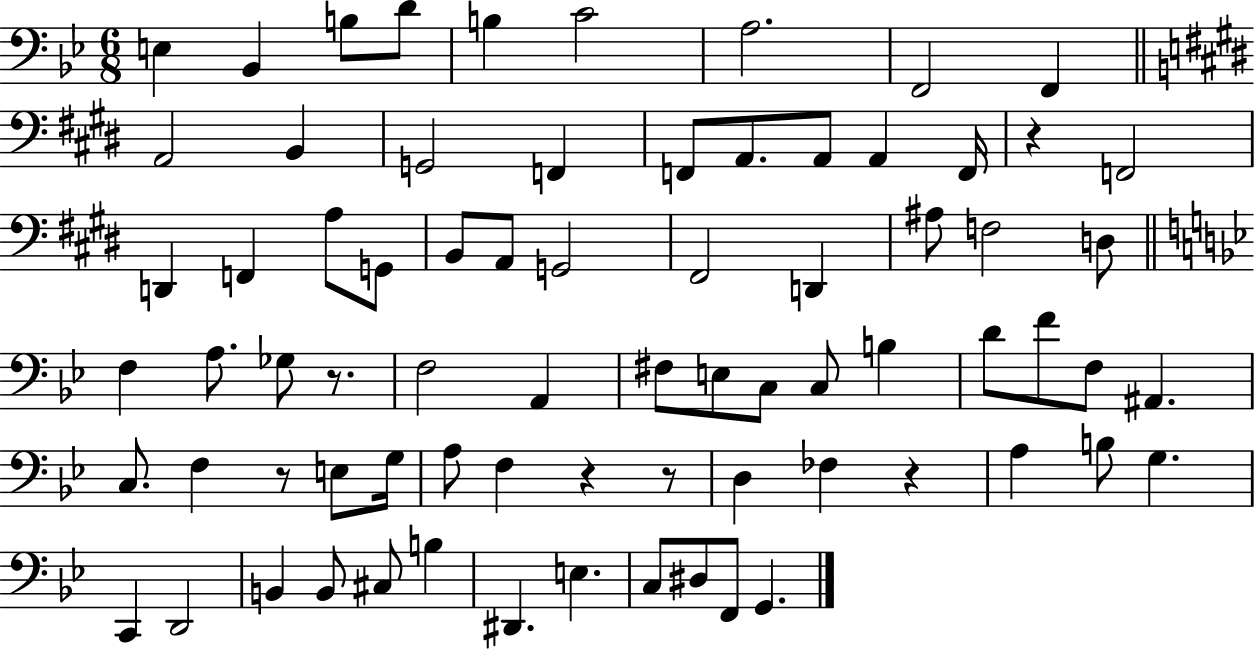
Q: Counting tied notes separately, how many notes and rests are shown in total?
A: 74